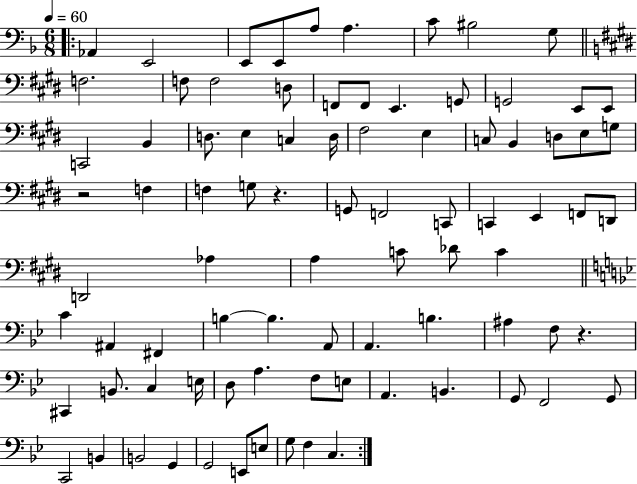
X:1
T:
M:6/8
L:1/8
Q:1/4=60
K:F clef=bass
|: _A,,2 E,,4 | E,, E,, A, A,3 | C ^B,4 G, ||
K:E clef=bass
=F,6 | =F, =F,4 =D, | =F,, =F,, E,,3 =G,, | =G,,4 E,, E,, |
=C,,4 B,,2 | =D,3/2 E,2 =C,2 =D,/2 | F,4 E,2 | =C, B,,2 =D, E, =G, |
z4 =F,2 | =F,2 =G, z3 | =G,, =F,,4 =C,, | =C,,2 E,,2 =F,, =D,, |
=D,,4 _A,2 | A,2 =C _D =C2 ||
K:Bb clef=bass
C2 ^A,,2 ^F,,2 | =B,2- =B,3 A,, | A,,3 =B,3 | ^A,2 F, z3 |
^C,,2 =B,,3/2 =C,2 =E,/2 | D, A,3 F, =E, | A,,3 =B,,3 | G,, F,,4 G,, |
C,,4 =B,,2 | =B,,4 G,,2 | G,,4 =E,, =E, | G, F,2 C,3 :|